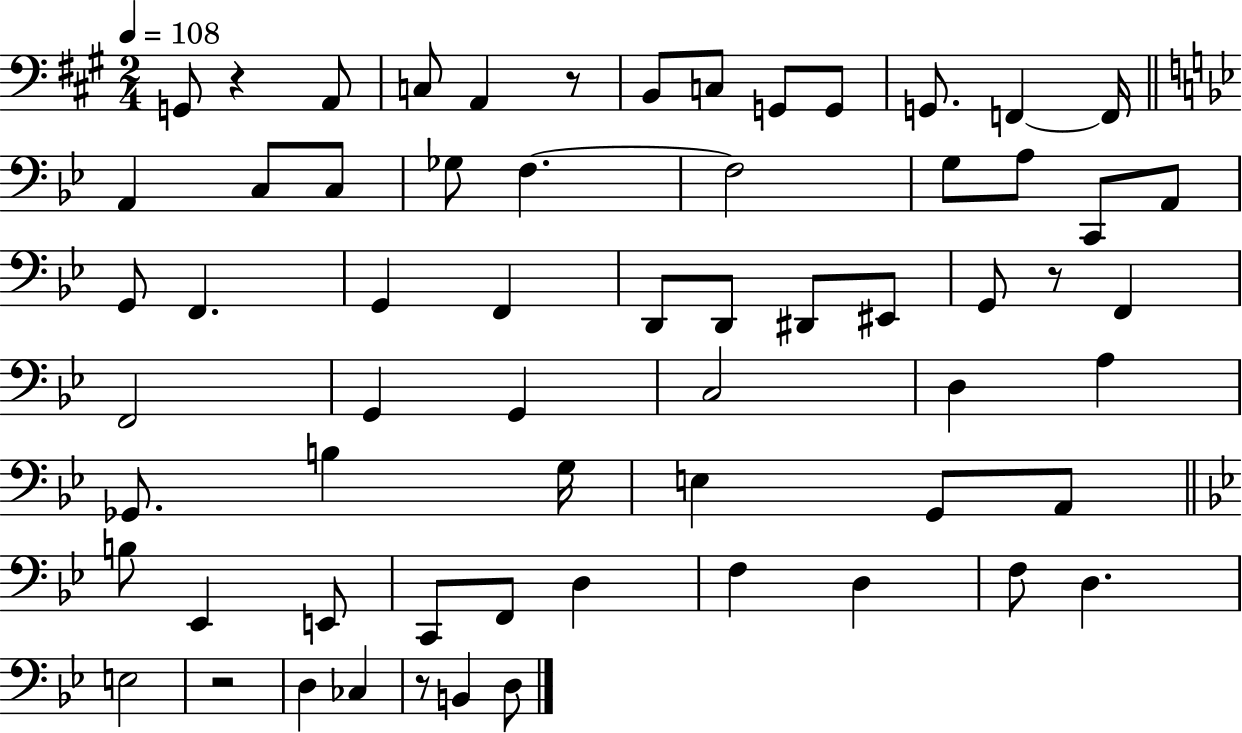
G2/e R/q A2/e C3/e A2/q R/e B2/e C3/e G2/e G2/e G2/e. F2/q F2/s A2/q C3/e C3/e Gb3/e F3/q. F3/h G3/e A3/e C2/e A2/e G2/e F2/q. G2/q F2/q D2/e D2/e D#2/e E#2/e G2/e R/e F2/q F2/h G2/q G2/q C3/h D3/q A3/q Gb2/e. B3/q G3/s E3/q G2/e A2/e B3/e Eb2/q E2/e C2/e F2/e D3/q F3/q D3/q F3/e D3/q. E3/h R/h D3/q Cb3/q R/e B2/q D3/e